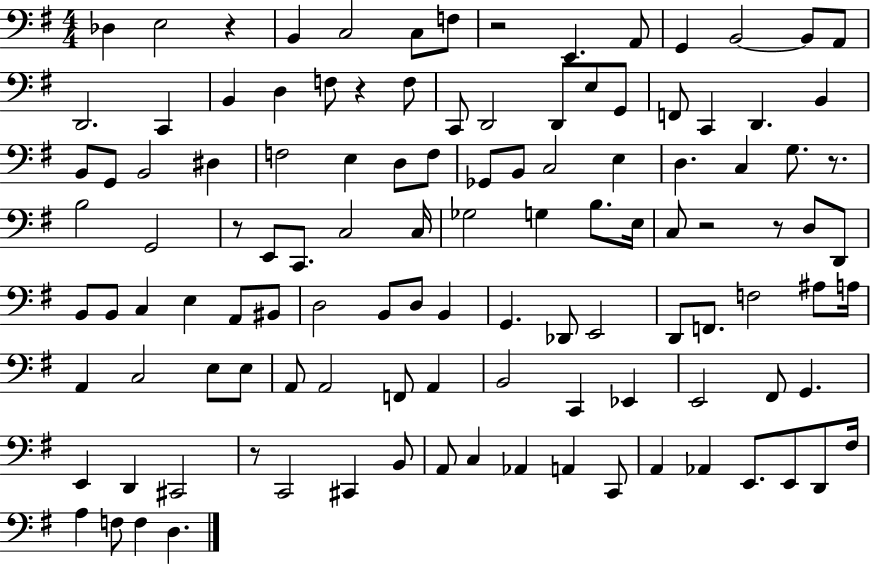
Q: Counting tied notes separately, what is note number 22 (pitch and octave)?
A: E3